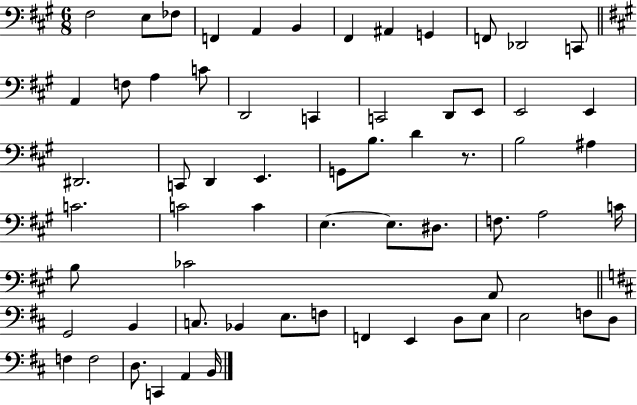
F#3/h E3/e Fb3/e F2/q A2/q B2/q F#2/q A#2/q G2/q F2/e Db2/h C2/e A2/q F3/e A3/q C4/e D2/h C2/q C2/h D2/e E2/e E2/h E2/q D#2/h. C2/e D2/q E2/q. G2/e B3/e. D4/q R/e. B3/h A#3/q C4/h. C4/h C4/q E3/q. E3/e. D#3/e. F3/e. A3/h C4/s B3/e Cb4/h A2/e G2/h B2/q C3/e. Bb2/q E3/e. F3/e F2/q E2/q D3/e E3/e E3/h F3/e D3/e F3/q F3/h D3/e. C2/q A2/q B2/s